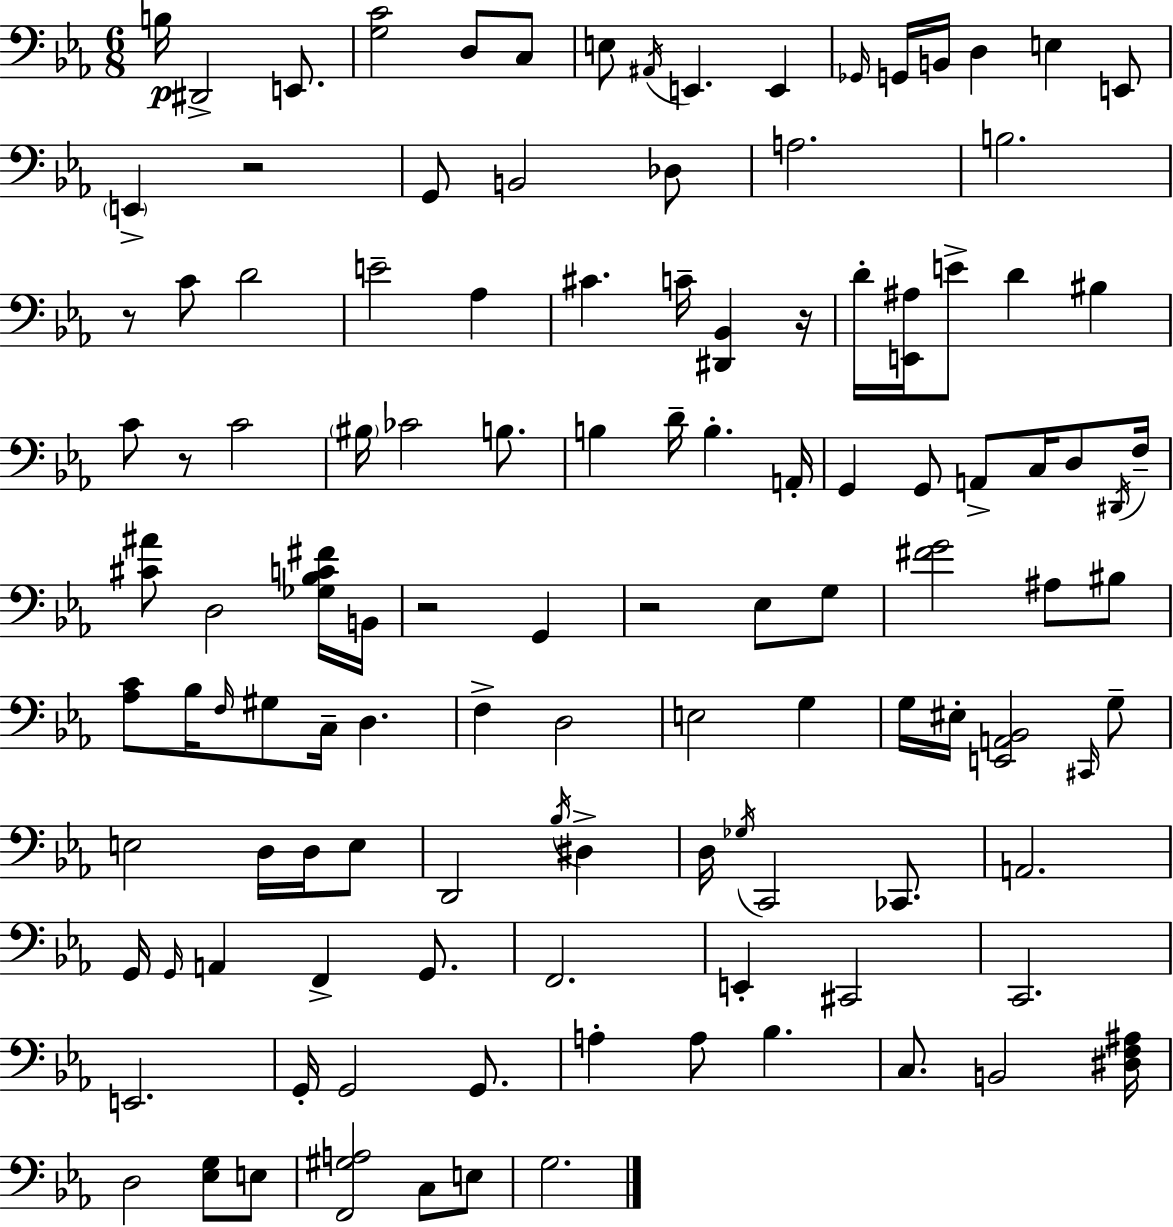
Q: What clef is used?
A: bass